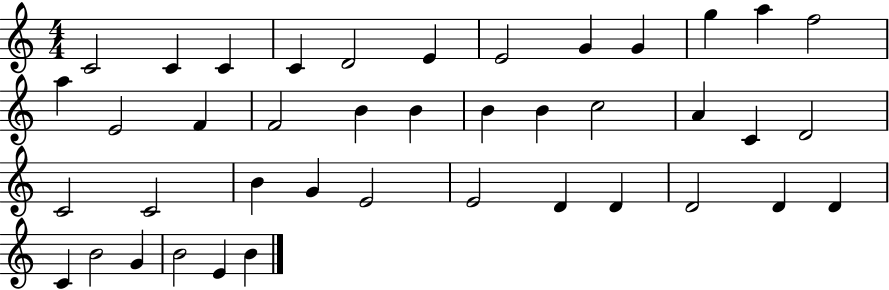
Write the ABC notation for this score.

X:1
T:
M:4/4
L:1/8
K:C
C4 C2 C2 | C2 D4 E2 | E4 G2 G2 | g2 a2 f4 |
a2 E4 F2 | F4 B2 B2 | B2 B2 c4 | A2 C2 D4 |
C4 C4 | B2 G2 E4 | E4 D2 D2 | D4 D2 D2 |
C2 B4 G2 | B4 E2 B2 |]